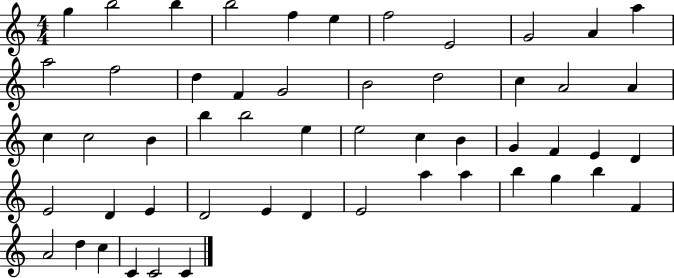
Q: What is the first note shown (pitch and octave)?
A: G5